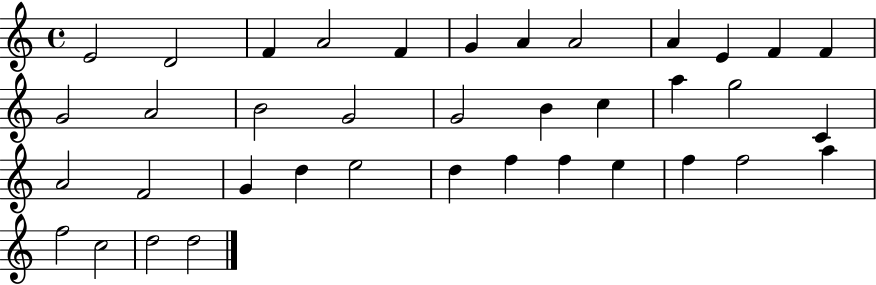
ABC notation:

X:1
T:
M:C
L:1/8
K:C
E4 D4 | F2 A4 F2 | G2 A2 A4 | A2 E2 F2 F2 |
G4 A4 | B4 G4 | G4 B2 c2 | a2 g4 C2 |
A4 F4 | G2 d2 e4 | d2 f2 f2 e2 | f2 f4 a2 |
f4 c4 | d4 d4 |]